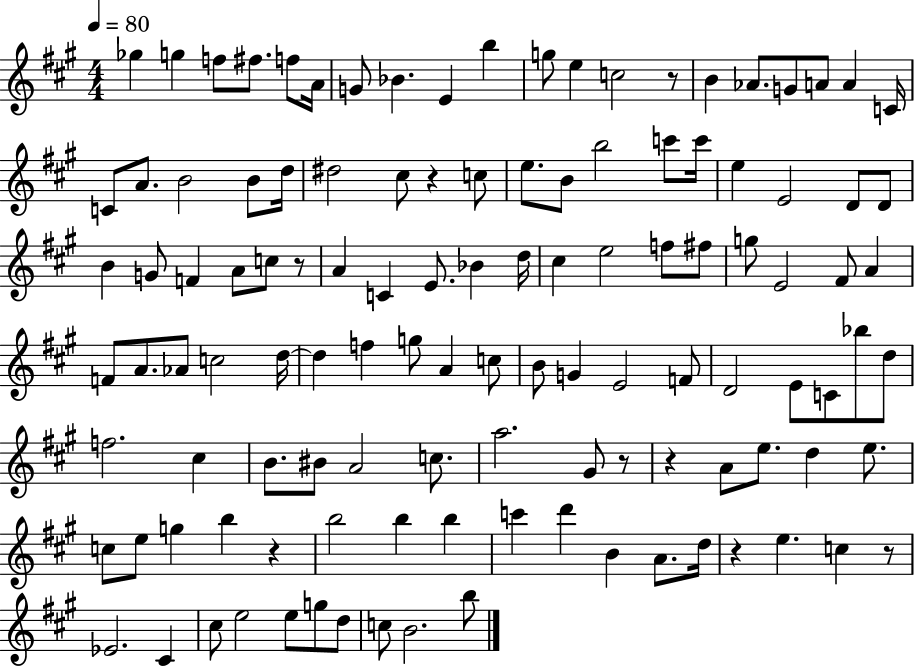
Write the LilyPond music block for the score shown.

{
  \clef treble
  \numericTimeSignature
  \time 4/4
  \key a \major
  \tempo 4 = 80
  ges''4 g''4 f''8 fis''8. f''8 a'16 | g'8 bes'4. e'4 b''4 | g''8 e''4 c''2 r8 | b'4 aes'8. g'8 a'8 a'4 c'16 | \break c'8 a'8. b'2 b'8 d''16 | dis''2 cis''8 r4 c''8 | e''8. b'8 b''2 c'''8 c'''16 | e''4 e'2 d'8 d'8 | \break b'4 g'8 f'4 a'8 c''8 r8 | a'4 c'4 e'8. bes'4 d''16 | cis''4 e''2 f''8 fis''8 | g''8 e'2 fis'8 a'4 | \break f'8 a'8. aes'8 c''2 d''16~ | d''4 f''4 g''8 a'4 c''8 | b'8 g'4 e'2 f'8 | d'2 e'8 c'8 bes''8 d''8 | \break f''2. cis''4 | b'8. bis'8 a'2 c''8. | a''2. gis'8 r8 | r4 a'8 e''8. d''4 e''8. | \break c''8 e''8 g''4 b''4 r4 | b''2 b''4 b''4 | c'''4 d'''4 b'4 a'8. d''16 | r4 e''4. c''4 r8 | \break ees'2. cis'4 | cis''8 e''2 e''8 g''8 d''8 | c''8 b'2. b''8 | \bar "|."
}